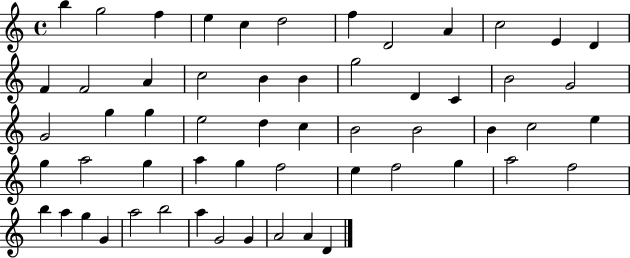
{
  \clef treble
  \time 4/4
  \defaultTimeSignature
  \key c \major
  b''4 g''2 f''4 | e''4 c''4 d''2 | f''4 d'2 a'4 | c''2 e'4 d'4 | \break f'4 f'2 a'4 | c''2 b'4 b'4 | g''2 d'4 c'4 | b'2 g'2 | \break g'2 g''4 g''4 | e''2 d''4 c''4 | b'2 b'2 | b'4 c''2 e''4 | \break g''4 a''2 g''4 | a''4 g''4 f''2 | e''4 f''2 g''4 | a''2 f''2 | \break b''4 a''4 g''4 g'4 | a''2 b''2 | a''4 g'2 g'4 | a'2 a'4 d'4 | \break \bar "|."
}